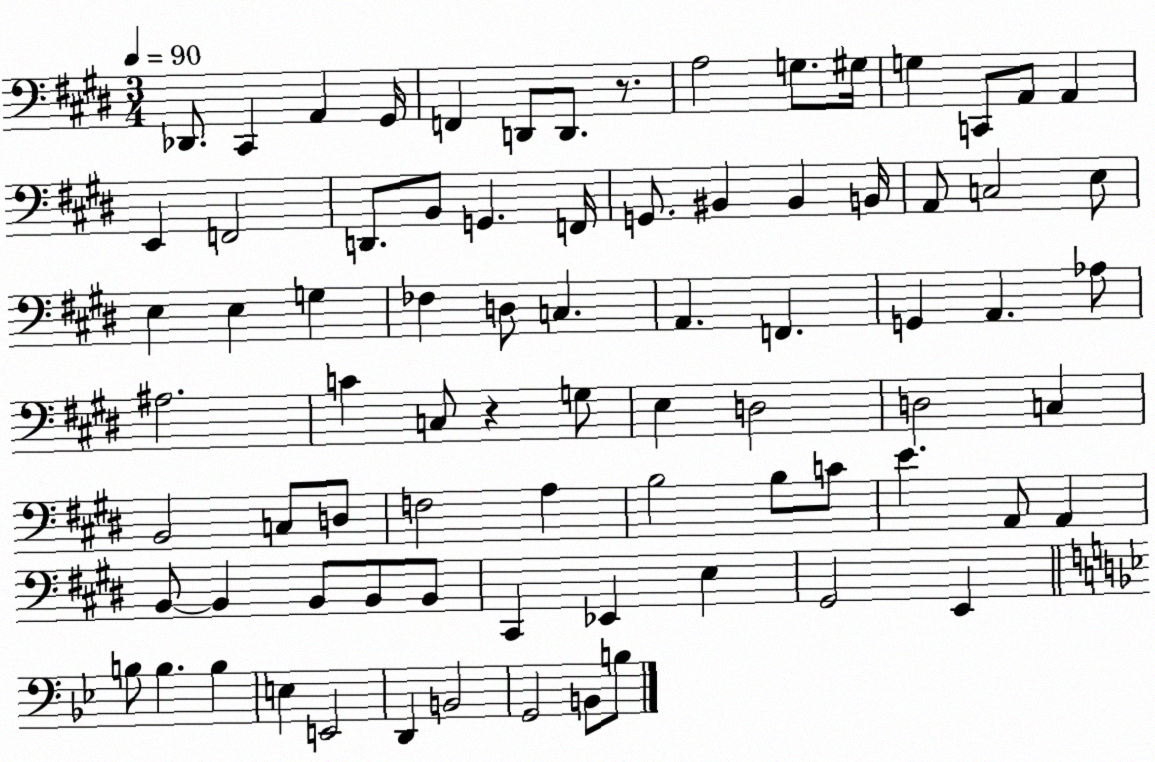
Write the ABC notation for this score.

X:1
T:
M:3/4
L:1/8
Q:1/4=90
K:E clef=bass
_D,,3/2 C,,2 A,,2 G,,/2 | =F,,2 =D,, =D,,3/2 z3/2 | A,4 =G,3/2 ^G,/2 | =G,2 =C,, A,, A,,2 |
E,,2 =F,,4 | =D,,3/2 B,, =G,,3 =F,,/2 | =G,,3/2 ^B,,2 ^B,,2 =B,,/2 | A,, =C,4 E, |
E,2 E,2 =G,2 | _F,2 =D, =C,3 | A,,3 =F,,3 | =G,,2 A,,3 _A, |
^A,6 | =C2 =C, z2 =G, | E,2 =D,4 | =D,4 =C,2 |
B,,4 =C, =D, | =F,4 A,2 | B,4 B, =C | E3 A,, A,,2 |
B,,- B,,2 B,, B,, B,, | C,,2 _E,,2 =E,2 | G,,4 E,,2 ||
K:Bb clef=bass
=B, =B,3 =B,2 | =E,2 =E,,4 | D,,2 =B,,4 | G,,4 =B,, =B, |]